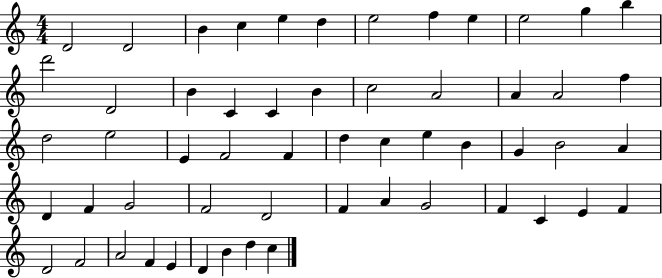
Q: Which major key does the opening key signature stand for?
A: C major